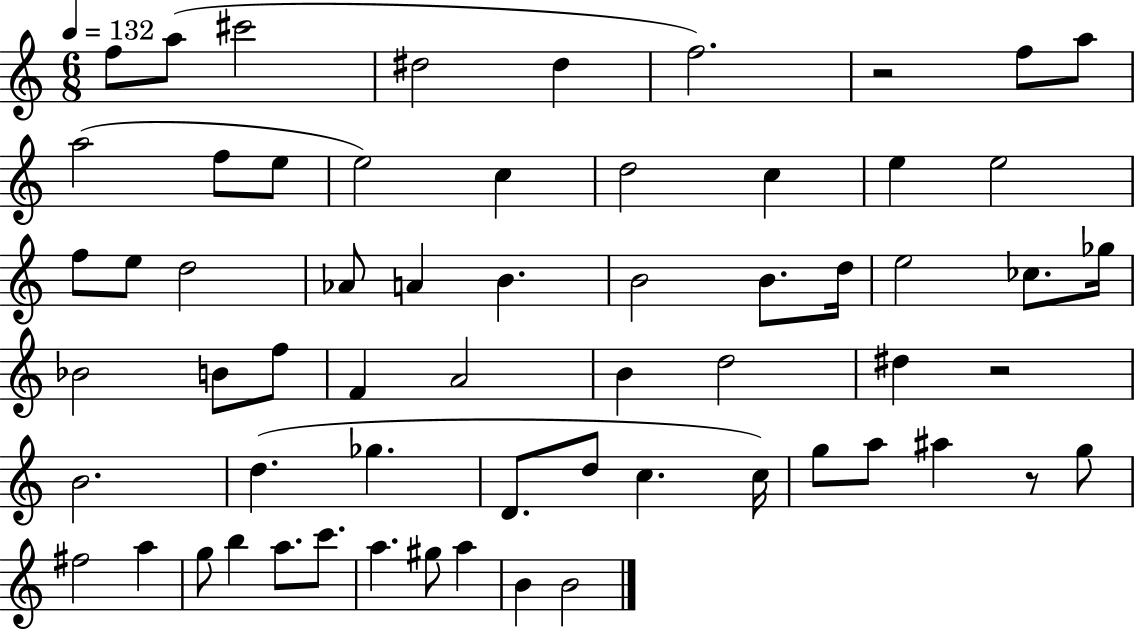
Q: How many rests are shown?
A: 3